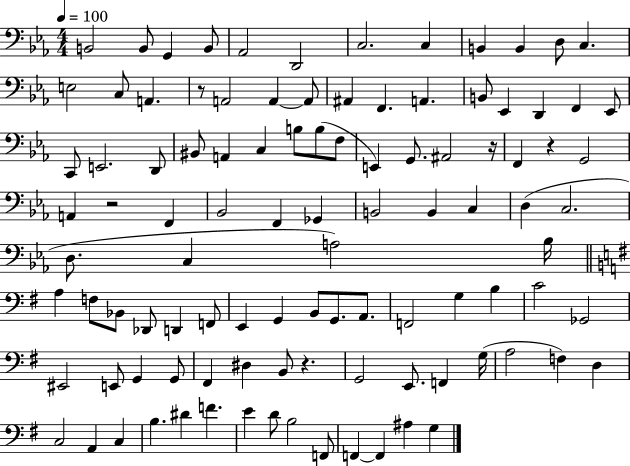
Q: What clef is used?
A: bass